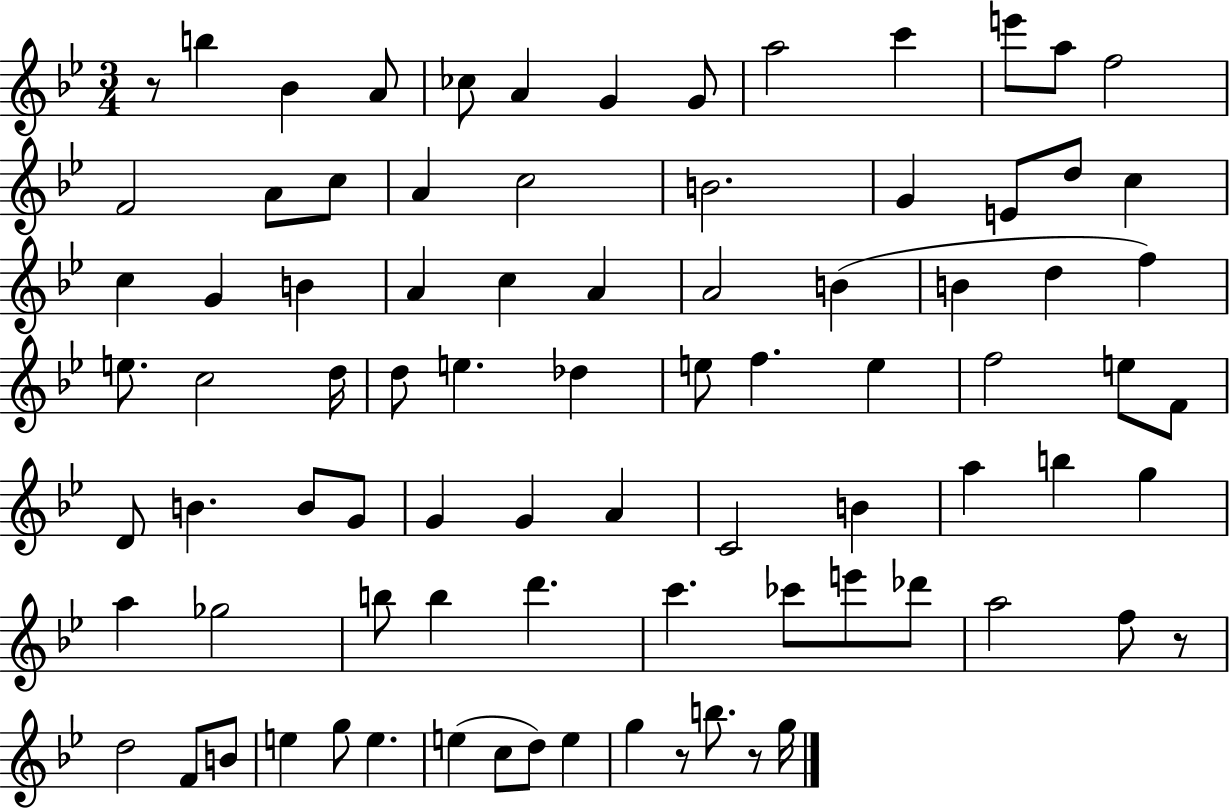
X:1
T:
M:3/4
L:1/8
K:Bb
z =b2 _B2 A | _c A2 G2 G | a4 c'2 | =e' a f4 |
F4 A c | A2 c4 | =B6 | G2 =E d c2 |
c2 G2 =B2 | A2 c2 A2 | A4 (=B2 | =B2 d2 f2) |
=e3/2 c4 d/2 | d =e3 _d2 | =e f3 =e2 | f4 =e F |
D =B3 =B G | G2 G2 A2 | C4 =B2 | a2 =b2 g2 |
a2 _g4 | =b =b2 d'3 | c'3 _c' =e' _d' | a4 f z |
d4 F =B | =e2 g =e3 | (=e2 c d) =e2 | g2 z =b3/2 z g/2 |]